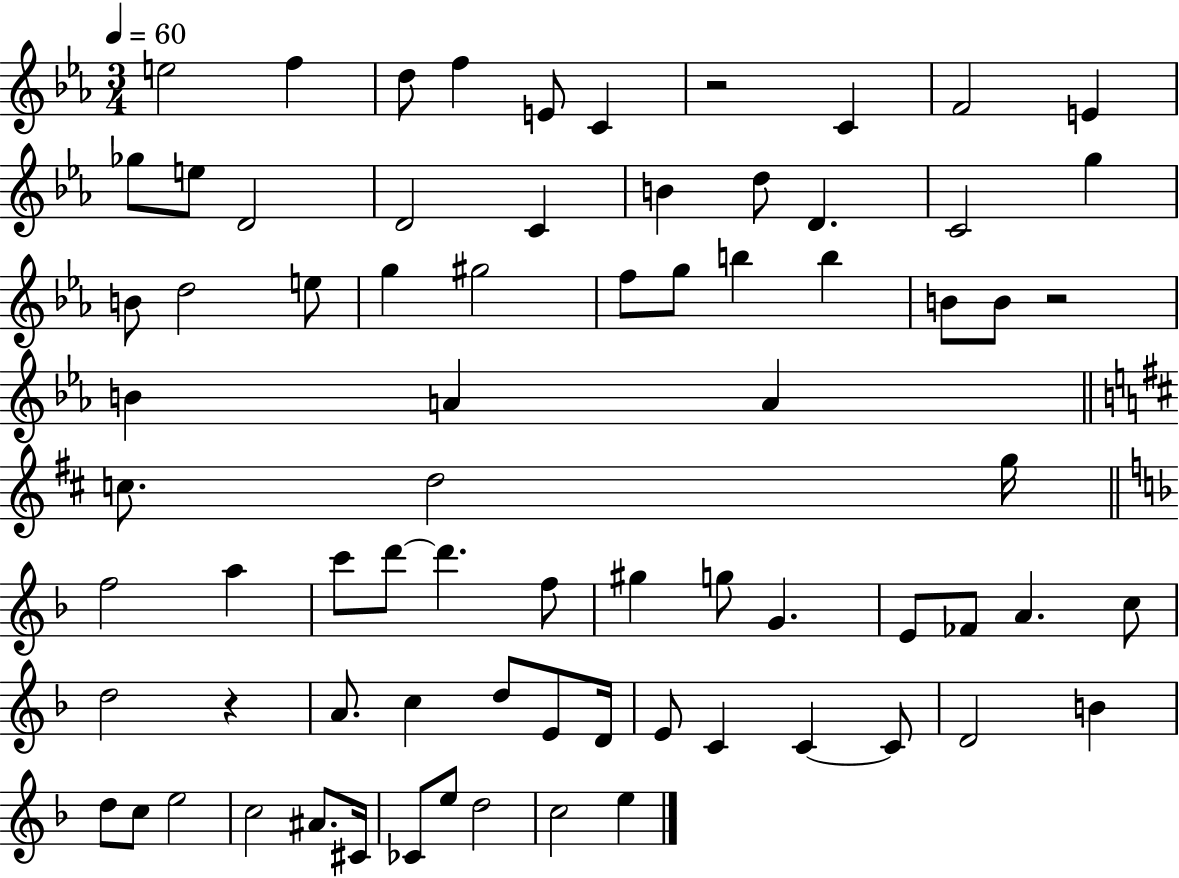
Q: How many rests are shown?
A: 3